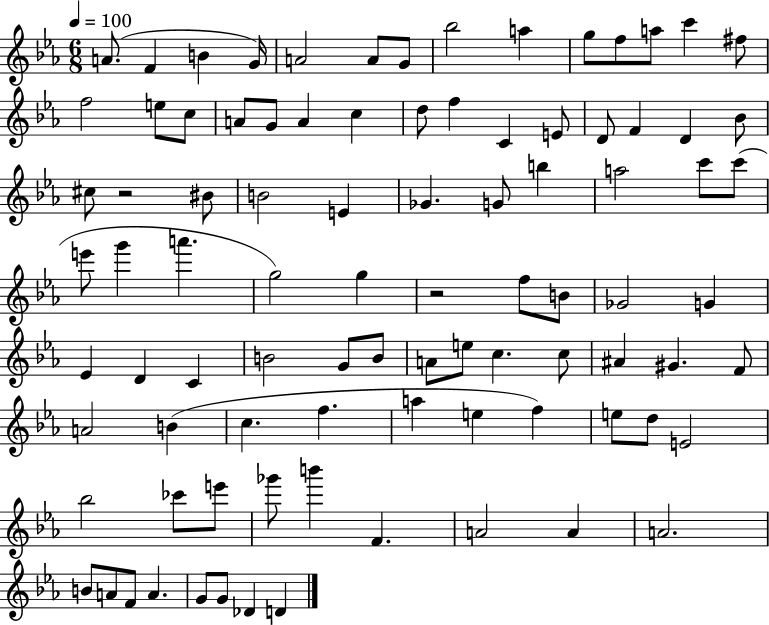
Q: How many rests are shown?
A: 2